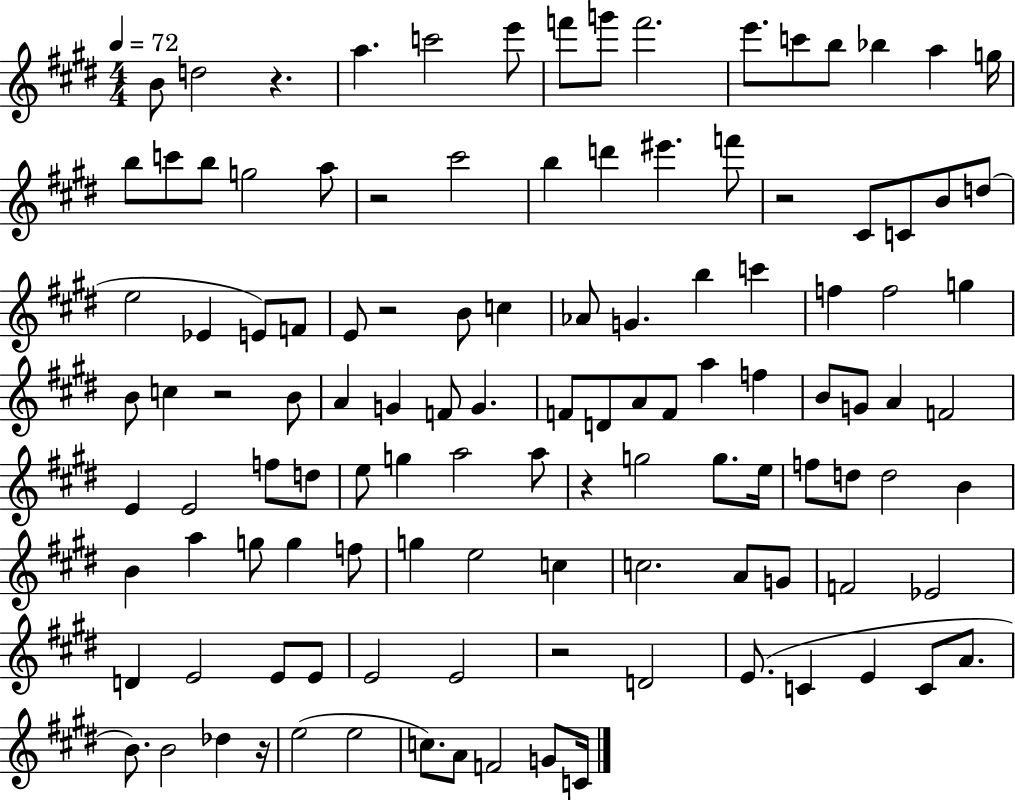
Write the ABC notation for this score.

X:1
T:
M:4/4
L:1/8
Q:1/4=72
K:E
B =d4 z3 | a3 =c'4 e' | =f' =g' =f'6 | e'3/2 =c' b _b2 a2 =g/2 |
b =c' b =g4 a | z4 c'4 | b2 =d'2 ^e'3 =f' | z4 C =C B (=d |
e4 _E2 =E) =F | E z4 B =c2 | _A =G3 b2 =c'2 | =f2 =f4 =g2 |
B =c2 z4 B | A2 =G2 =F =G3 | =F =D A =F a2 =f2 | B =G A2 =F4 |
E2 E4 =f =d | e =g2 a4 a | z2 =g4 =g3/2 e/2 | =f =d =d4 B2 |
B2 a2 =g =g2 =f | =g2 e4 =c2 | =c6 A =G | =F4 _E4 |
=D2 E4 E E | E4 E4 | z4 =D4 | (E3/2 =C2 E2 =C A3/2 |
B3/2) B4 _d2 z/2 | (e4 e4 | =c3/2) A =F4 =G =C/2 |]